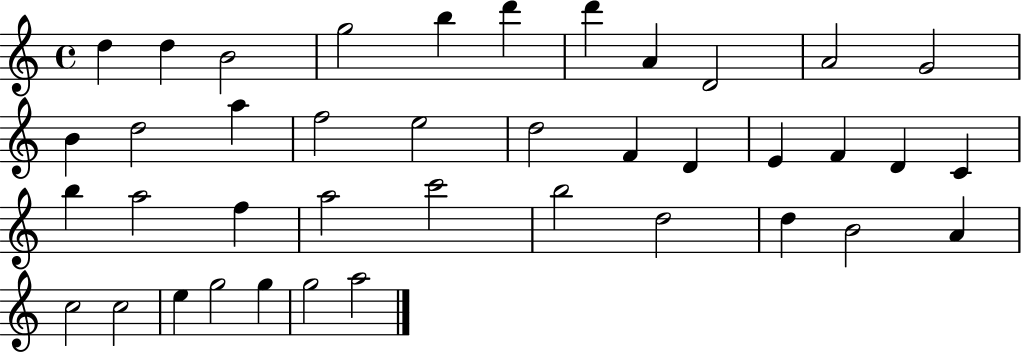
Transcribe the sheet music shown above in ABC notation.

X:1
T:
M:C
L:1/8
K:C
d2 d2 B4 | g4 b2 d'2 | d'2 A2 D4 | A4 G4 |
B2 d4 a2 | f4 e4 | d4 F2 D2 | E2 F2 D2 C2 |
b2 a4 f2 | a4 c'4 | b4 d4 | d2 B4 A2 |
c4 c4 | e2 g4 g2 | g4 a4 |]